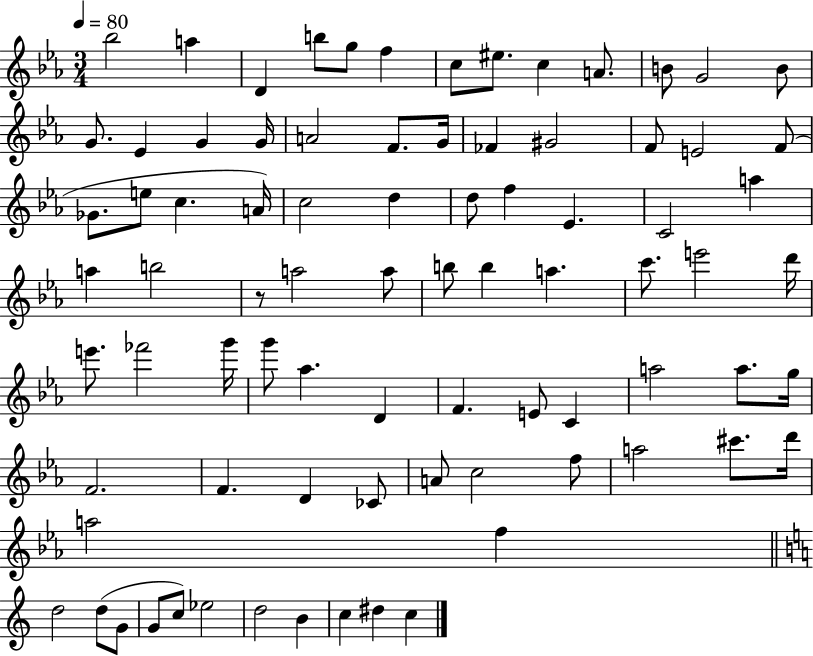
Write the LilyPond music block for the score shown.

{
  \clef treble
  \numericTimeSignature
  \time 3/4
  \key ees \major
  \tempo 4 = 80
  bes''2 a''4 | d'4 b''8 g''8 f''4 | c''8 eis''8. c''4 a'8. | b'8 g'2 b'8 | \break g'8. ees'4 g'4 g'16 | a'2 f'8. g'16 | fes'4 gis'2 | f'8 e'2 f'8( | \break ges'8. e''8 c''4. a'16) | c''2 d''4 | d''8 f''4 ees'4. | c'2 a''4 | \break a''4 b''2 | r8 a''2 a''8 | b''8 b''4 a''4. | c'''8. e'''2 d'''16 | \break e'''8. fes'''2 g'''16 | g'''8 aes''4. d'4 | f'4. e'8 c'4 | a''2 a''8. g''16 | \break f'2. | f'4. d'4 ces'8 | a'8 c''2 f''8 | a''2 cis'''8. d'''16 | \break a''2 f''4 | \bar "||" \break \key a \minor d''2 d''8( g'8 | g'8 c''8) ees''2 | d''2 b'4 | c''4 dis''4 c''4 | \break \bar "|."
}